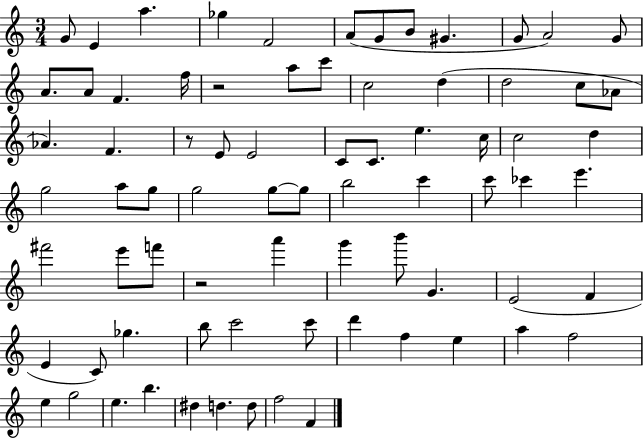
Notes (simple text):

G4/e E4/q A5/q. Gb5/q F4/h A4/e G4/e B4/e G#4/q. G4/e A4/h G4/e A4/e. A4/e F4/q. F5/s R/h A5/e C6/e C5/h D5/q D5/h C5/e Ab4/e Ab4/q. F4/q. R/e E4/e E4/h C4/e C4/e. E5/q. C5/s C5/h D5/q G5/h A5/e G5/e G5/h G5/e G5/e B5/h C6/q C6/e Cb6/q E6/q. F#6/h E6/e F6/e R/h A6/q G6/q B6/e G4/q. E4/h F4/q E4/q C4/e Gb5/q. B5/e C6/h C6/e D6/q F5/q E5/q A5/q F5/h E5/q G5/h E5/q. B5/q. D#5/q D5/q. D5/e F5/h F4/q